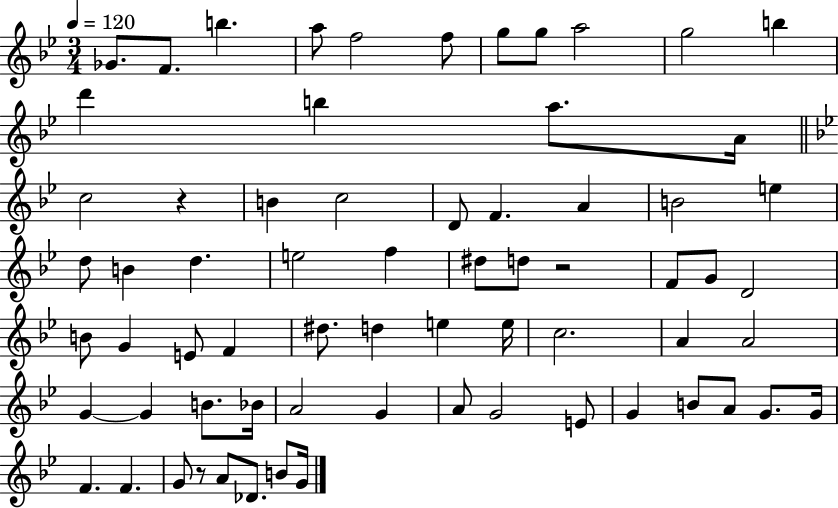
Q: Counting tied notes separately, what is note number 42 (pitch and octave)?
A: C5